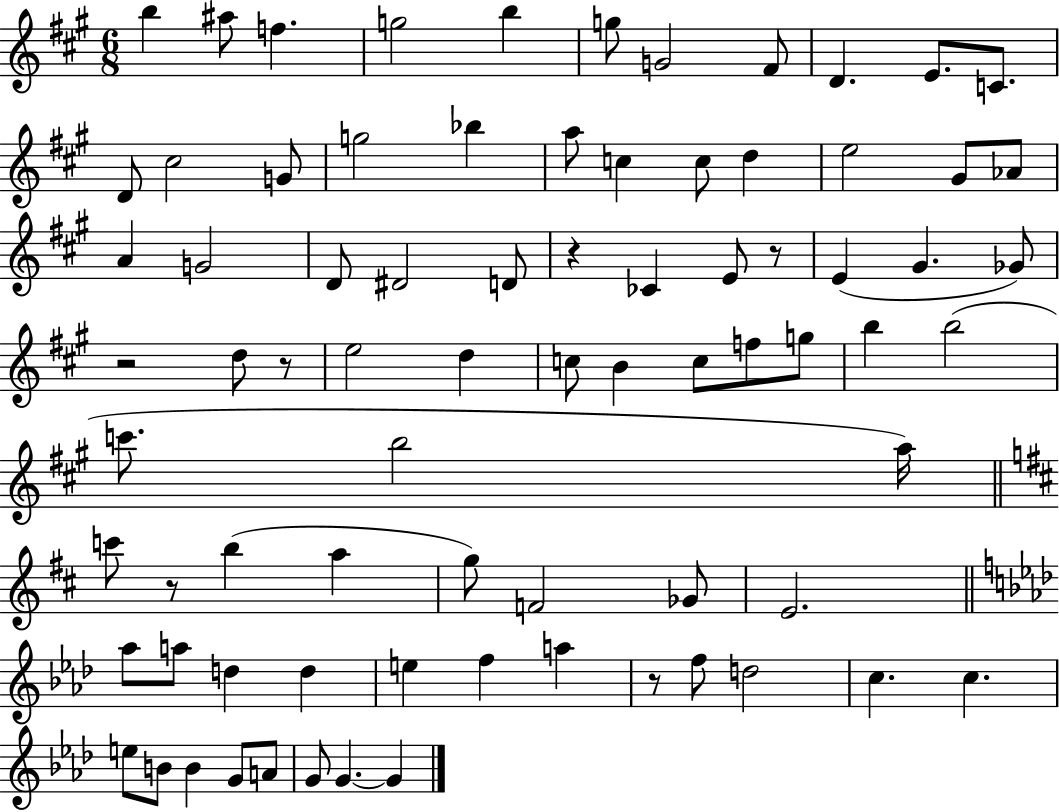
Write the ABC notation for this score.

X:1
T:
M:6/8
L:1/8
K:A
b2 ^a =f3 | =g4 b2 | =g =G4 F | D3 E3/2 =C3/2 |
D c4 =G | =g4 _b2 | a =c2 =c d2 | e4 G _A |
A2 =G4 | D ^D4 =D | z2 _C2 E z | (E2 G3 _G) |
z4 d z | e4 d2 | =c B2 =c =f =g | b2 (b4 |
=c'3/2 b4 a/2) ||
K:D
=c' z (b2 a2 | g) =F4 _G | E6 ||
K:Ab
a =a =d2 =d2 | =e2 f2 =a2 | z f =d4 | c3 c3 |
=e =B =B2 G =A | G G3- G2 |]